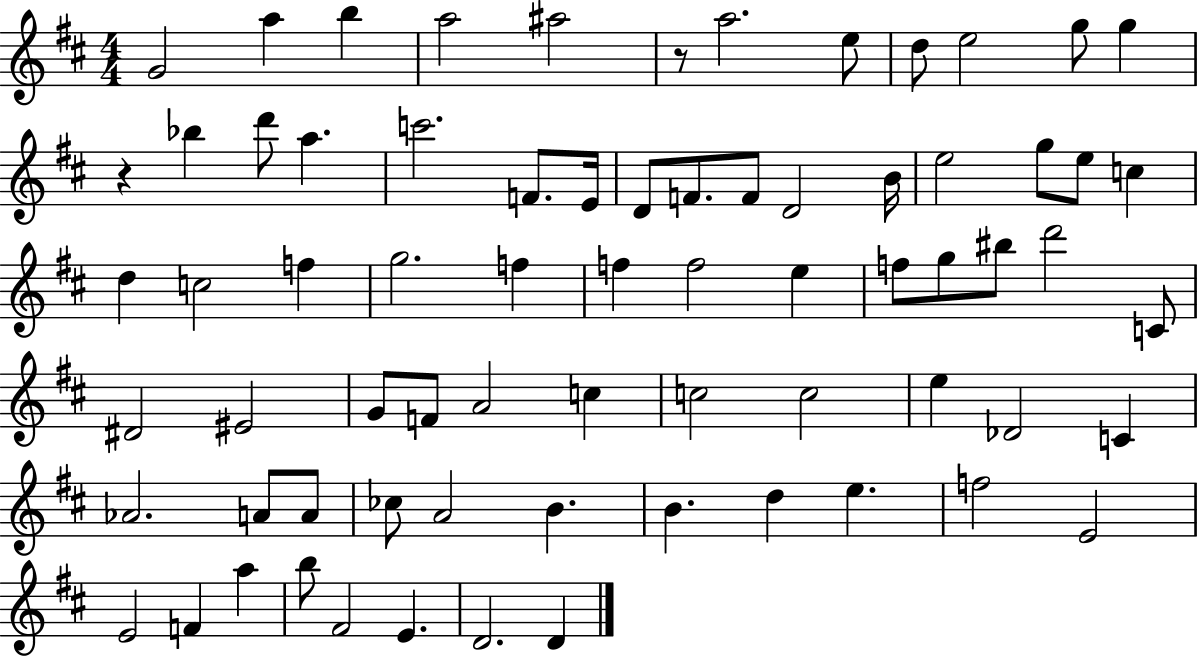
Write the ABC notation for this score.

X:1
T:
M:4/4
L:1/8
K:D
G4 a2 b2 | a4 ^a4 | z a6 e | d e4 g g2 |
z2 _b2 d' a3 | =c'6 =F3/2 E/2 | D =F3/2 =F D4 B/2 | e4 g e =c2 |
d2 =c4 =f2 | g6 =f2 | =f2 =f4 e2 | =f g ^b d'4 =C |
^D4 ^E4 | G =F A4 =c2 | =c4 =c4 | e2 _D4 =C2 |
_A6 =A =A | _c A4 B3 | B3 d2 e3 | =f4 E4 |
E4 =F2 a2 | b F4 E3 | D6 D2 |]